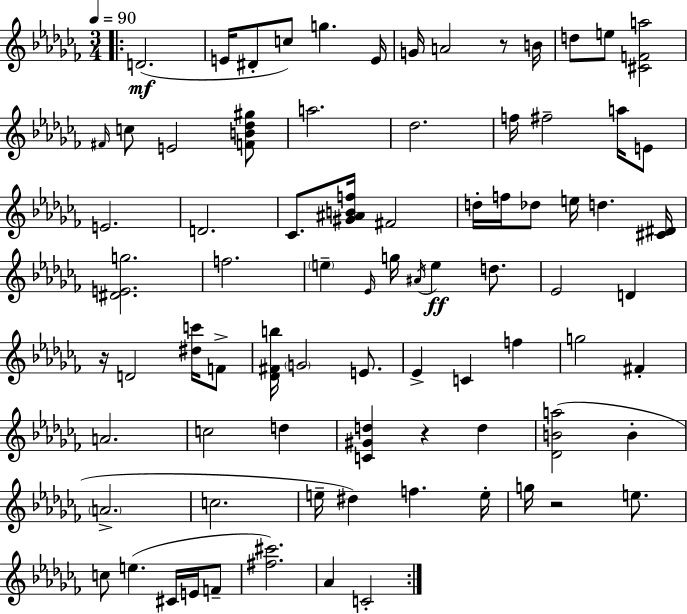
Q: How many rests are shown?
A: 4